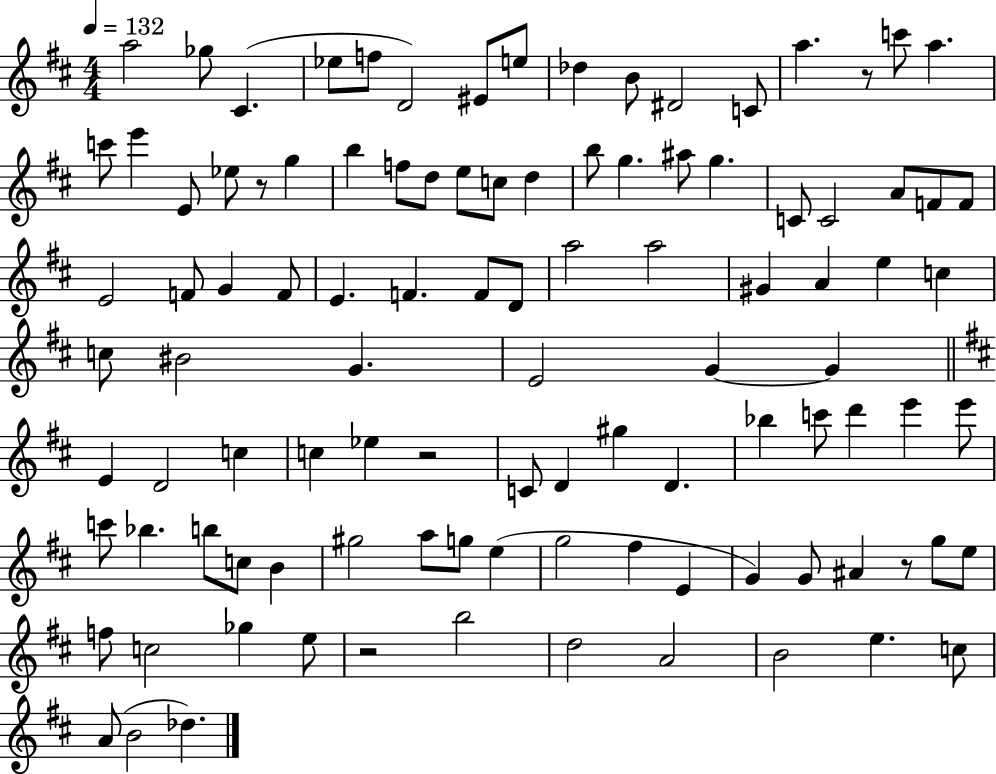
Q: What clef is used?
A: treble